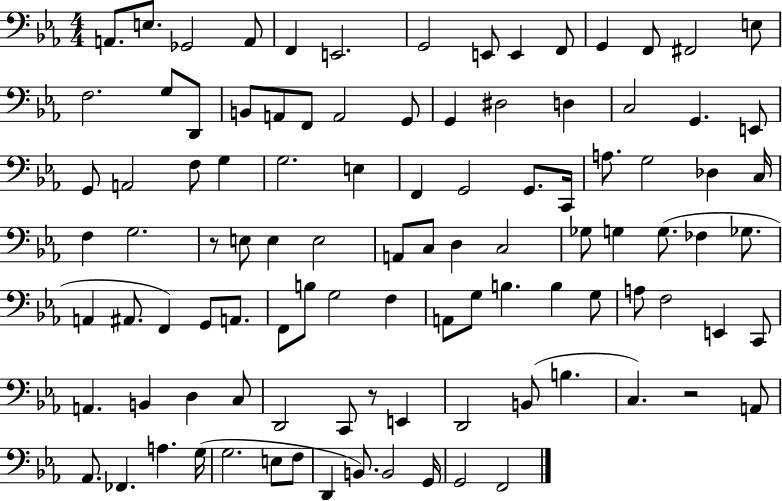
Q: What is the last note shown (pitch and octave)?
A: F2